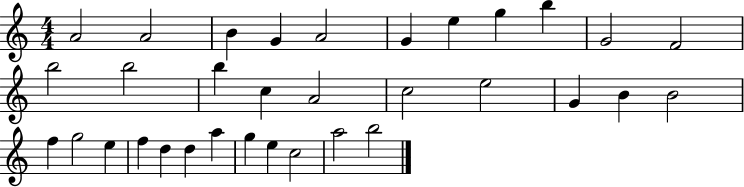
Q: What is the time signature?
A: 4/4